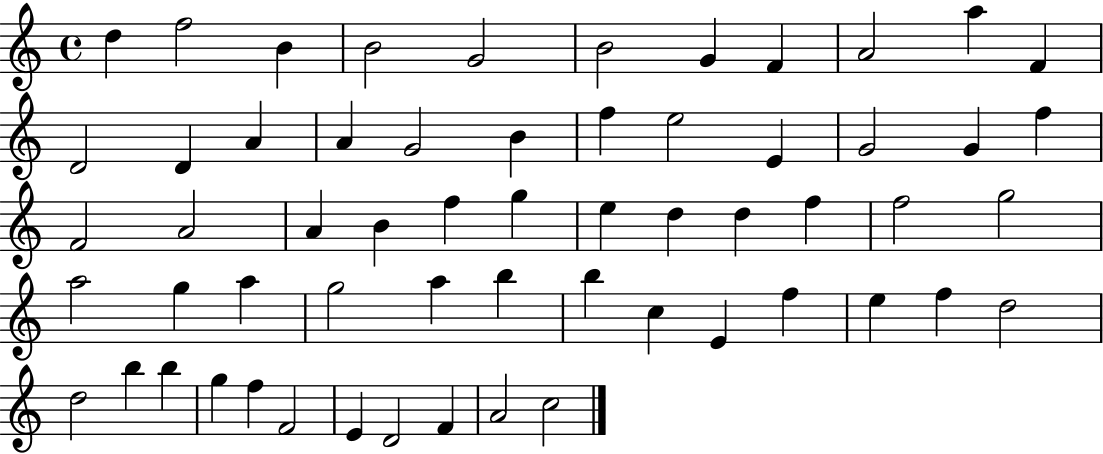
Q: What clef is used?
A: treble